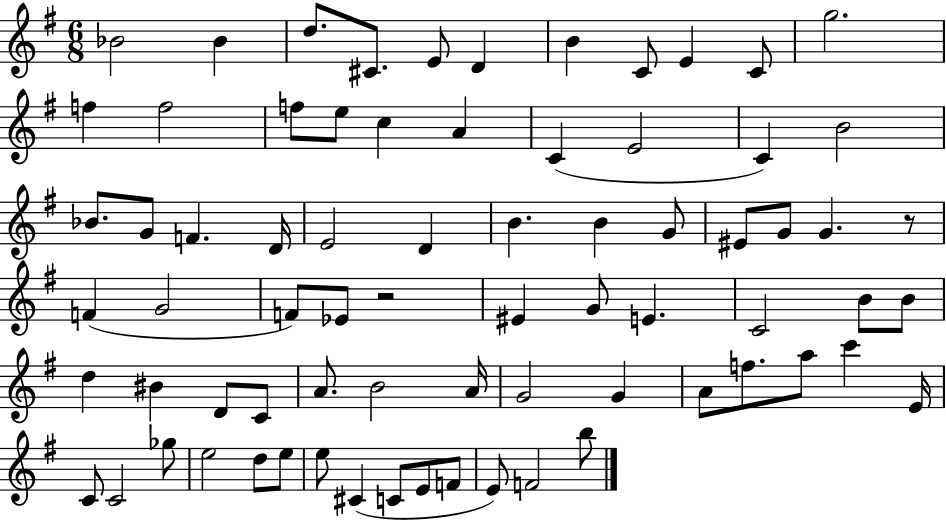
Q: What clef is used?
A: treble